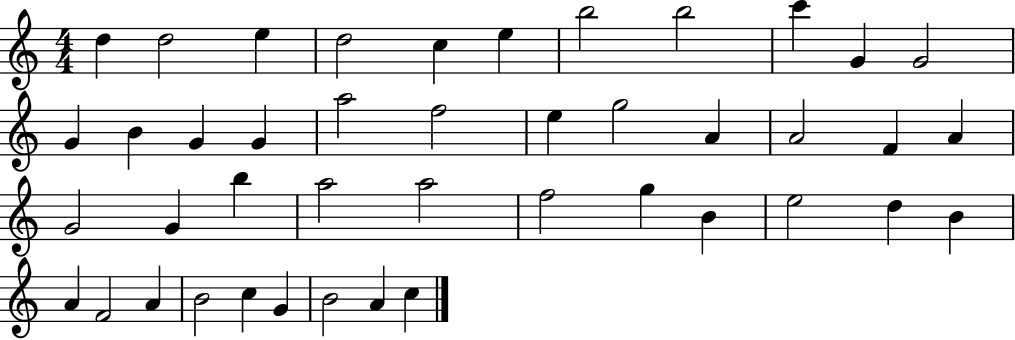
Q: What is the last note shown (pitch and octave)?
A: C5